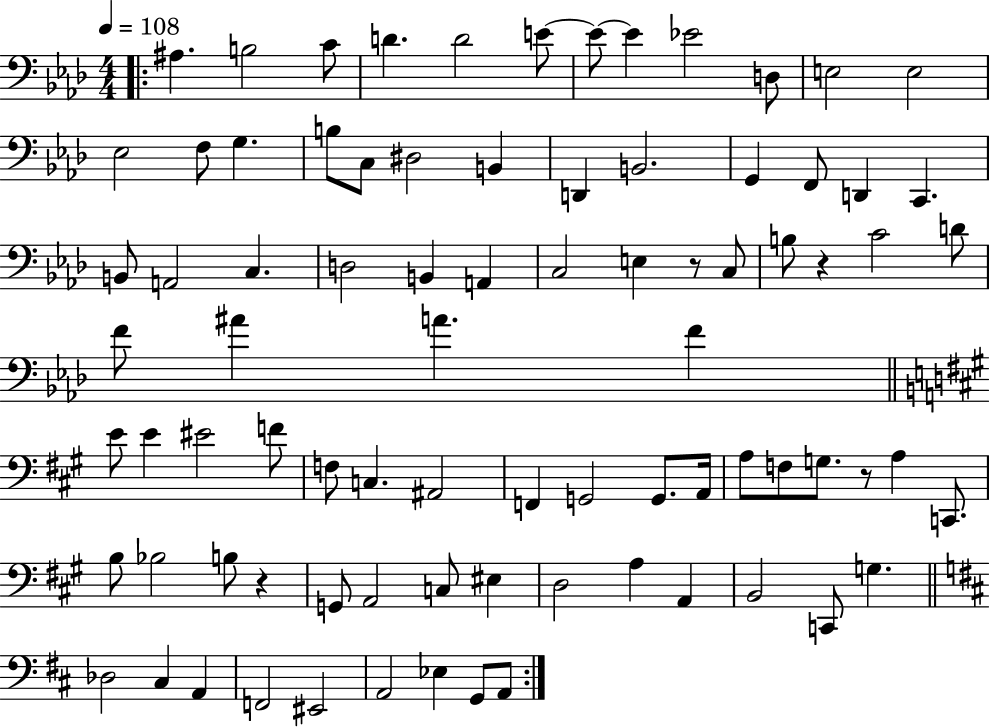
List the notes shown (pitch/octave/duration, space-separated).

A#3/q. B3/h C4/e D4/q. D4/h E4/e E4/e E4/q Eb4/h D3/e E3/h E3/h Eb3/h F3/e G3/q. B3/e C3/e D#3/h B2/q D2/q B2/h. G2/q F2/e D2/q C2/q. B2/e A2/h C3/q. D3/h B2/q A2/q C3/h E3/q R/e C3/e B3/e R/q C4/h D4/e F4/e A#4/q A4/q. F4/q E4/e E4/q E#4/h F4/e F3/e C3/q. A#2/h F2/q G2/h G2/e. A2/s A3/e F3/e G3/e. R/e A3/q C2/e. B3/e Bb3/h B3/e R/q G2/e A2/h C3/e E#3/q D3/h A3/q A2/q B2/h C2/e G3/q. Db3/h C#3/q A2/q F2/h E#2/h A2/h Eb3/q G2/e A2/e